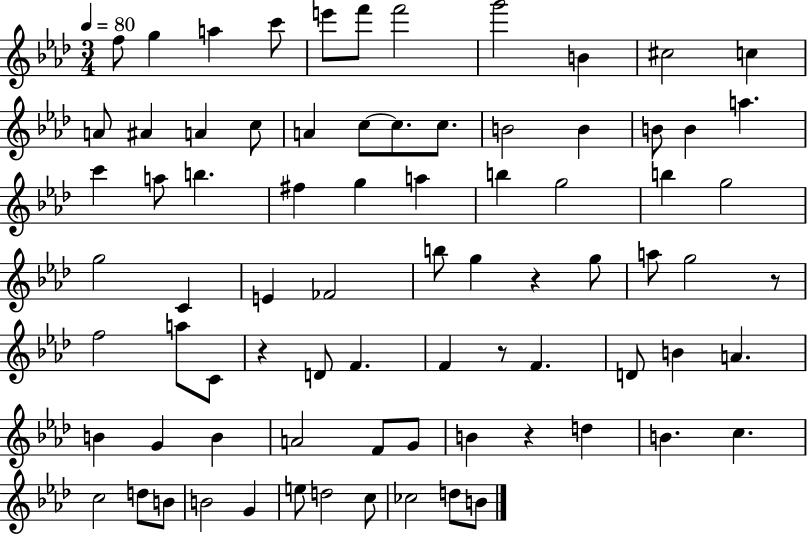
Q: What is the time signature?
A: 3/4